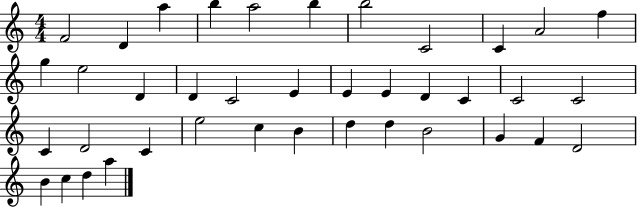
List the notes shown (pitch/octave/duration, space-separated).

F4/h D4/q A5/q B5/q A5/h B5/q B5/h C4/h C4/q A4/h F5/q G5/q E5/h D4/q D4/q C4/h E4/q E4/q E4/q D4/q C4/q C4/h C4/h C4/q D4/h C4/q E5/h C5/q B4/q D5/q D5/q B4/h G4/q F4/q D4/h B4/q C5/q D5/q A5/q